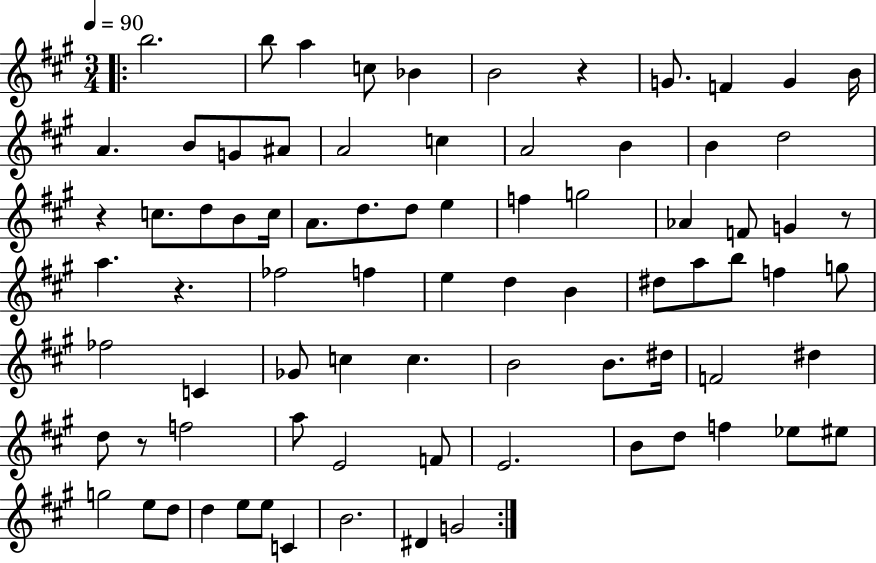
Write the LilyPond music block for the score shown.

{
  \clef treble
  \numericTimeSignature
  \time 3/4
  \key a \major
  \tempo 4 = 90
  \repeat volta 2 { \bar ".|:" b''2. | b''8 a''4 c''8 bes'4 | b'2 r4 | g'8. f'4 g'4 b'16 | \break a'4. b'8 g'8 ais'8 | a'2 c''4 | a'2 b'4 | b'4 d''2 | \break r4 c''8. d''8 b'8 c''16 | a'8. d''8. d''8 e''4 | f''4 g''2 | aes'4 f'8 g'4 r8 | \break a''4. r4. | fes''2 f''4 | e''4 d''4 b'4 | dis''8 a''8 b''8 f''4 g''8 | \break fes''2 c'4 | ges'8 c''4 c''4. | b'2 b'8. dis''16 | f'2 dis''4 | \break d''8 r8 f''2 | a''8 e'2 f'8 | e'2. | b'8 d''8 f''4 ees''8 eis''8 | \break g''2 e''8 d''8 | d''4 e''8 e''8 c'4 | b'2. | dis'4 g'2 | \break }
}